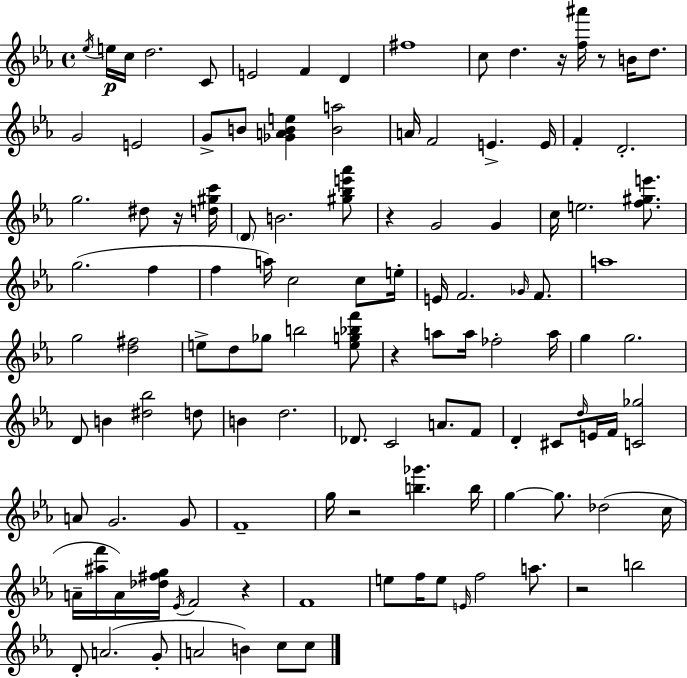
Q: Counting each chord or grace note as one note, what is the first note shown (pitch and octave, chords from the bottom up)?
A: Eb5